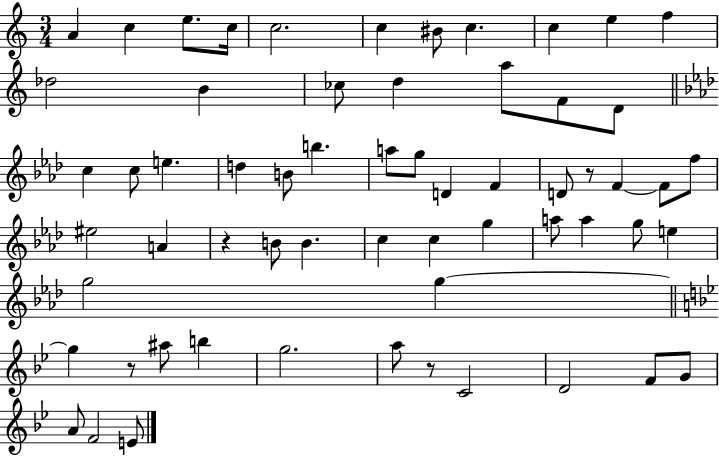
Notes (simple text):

A4/q C5/q E5/e. C5/s C5/h. C5/q B#4/e C5/q. C5/q E5/q F5/q Db5/h B4/q Cb5/e D5/q A5/e F4/e D4/e C5/q C5/e E5/q. D5/q B4/e B5/q. A5/e G5/e D4/q F4/q D4/e R/e F4/q F4/e F5/e E#5/h A4/q R/q B4/e B4/q. C5/q C5/q G5/q A5/e A5/q G5/e E5/q G5/h G5/q G5/q R/e A#5/e B5/q G5/h. A5/e R/e C4/h D4/h F4/e G4/e A4/e F4/h E4/e